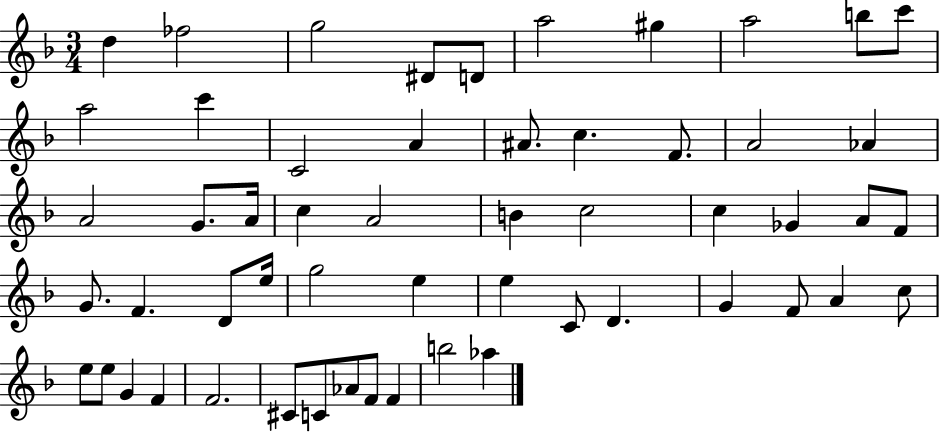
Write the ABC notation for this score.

X:1
T:
M:3/4
L:1/8
K:F
d2 _f4 | g4 ^D =D | a4 ^g2 | a4 =b c' |
a4 c'2 | C4 A2 | ^A3/2 c3 F3/2 | A4 _A2 |
A4 G3/2 A/2 | c2 A4 | =B2 c4 | c2 _G2 A F |
G3/2 F3 D e/2 | g4 e2 | e2 C D3 | G2 F A2 c |
e e G2 F2 | F6 | ^C =C _A F F2 | =b4 _a2 |]